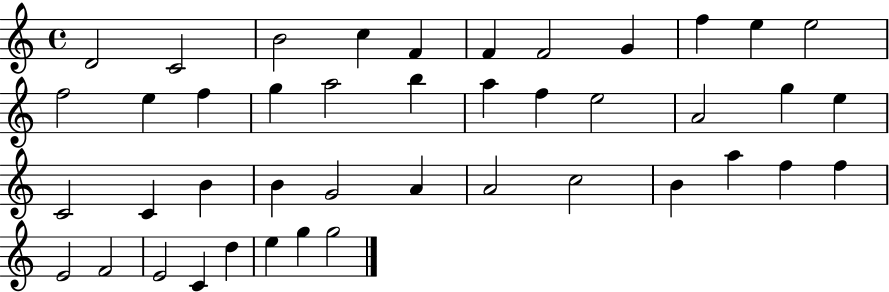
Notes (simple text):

D4/h C4/h B4/h C5/q F4/q F4/q F4/h G4/q F5/q E5/q E5/h F5/h E5/q F5/q G5/q A5/h B5/q A5/q F5/q E5/h A4/h G5/q E5/q C4/h C4/q B4/q B4/q G4/h A4/q A4/h C5/h B4/q A5/q F5/q F5/q E4/h F4/h E4/h C4/q D5/q E5/q G5/q G5/h